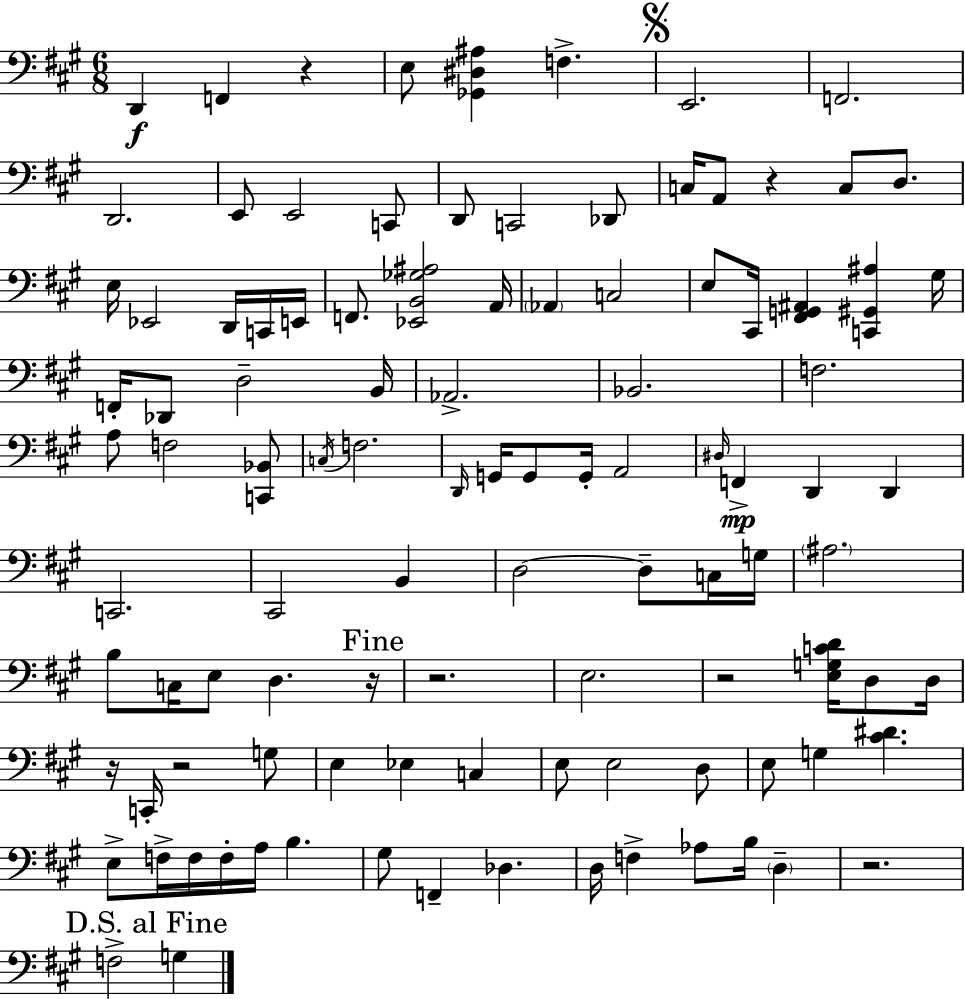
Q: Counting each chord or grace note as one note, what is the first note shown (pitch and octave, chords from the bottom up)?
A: D2